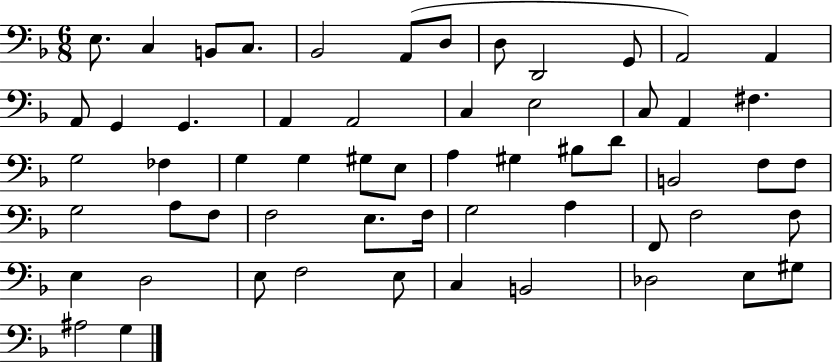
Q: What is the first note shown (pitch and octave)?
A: E3